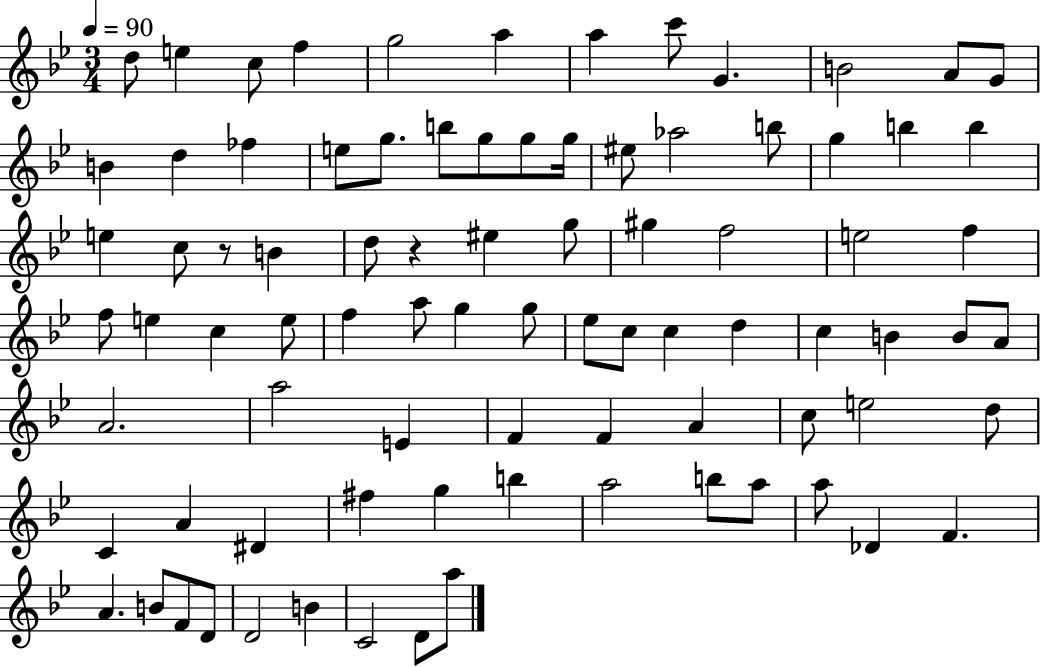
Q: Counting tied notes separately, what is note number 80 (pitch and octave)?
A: B4